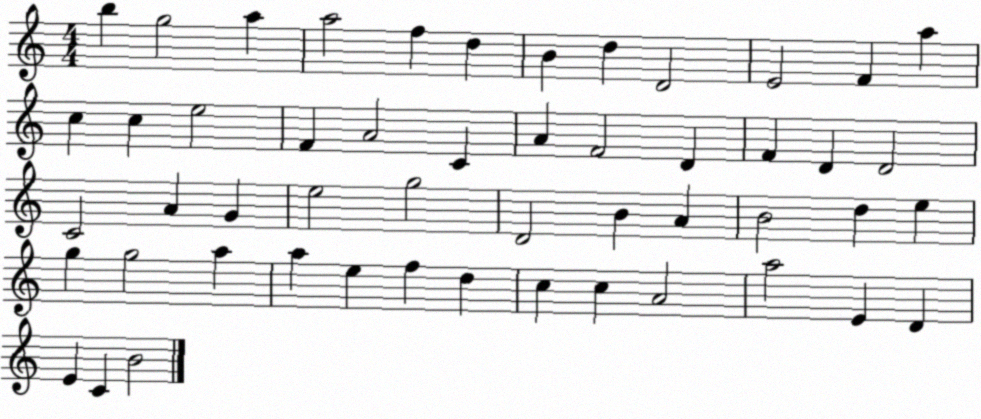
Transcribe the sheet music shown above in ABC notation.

X:1
T:
M:4/4
L:1/8
K:C
b2 g4 a2 | a4 f2 d2 | B2 d2 D4 | E4 F2 a2 |
c2 c2 e4 | F2 A4 C2 | A2 F4 D2 | F2 D2 D4 |
C4 A2 G2 | e4 g4 | D4 B2 A2 | B4 d2 e2 |
g2 g4 a2 | a2 e2 f2 d2 | c2 c2 A4 | a4 E2 D2 |
E2 C2 B4 |]